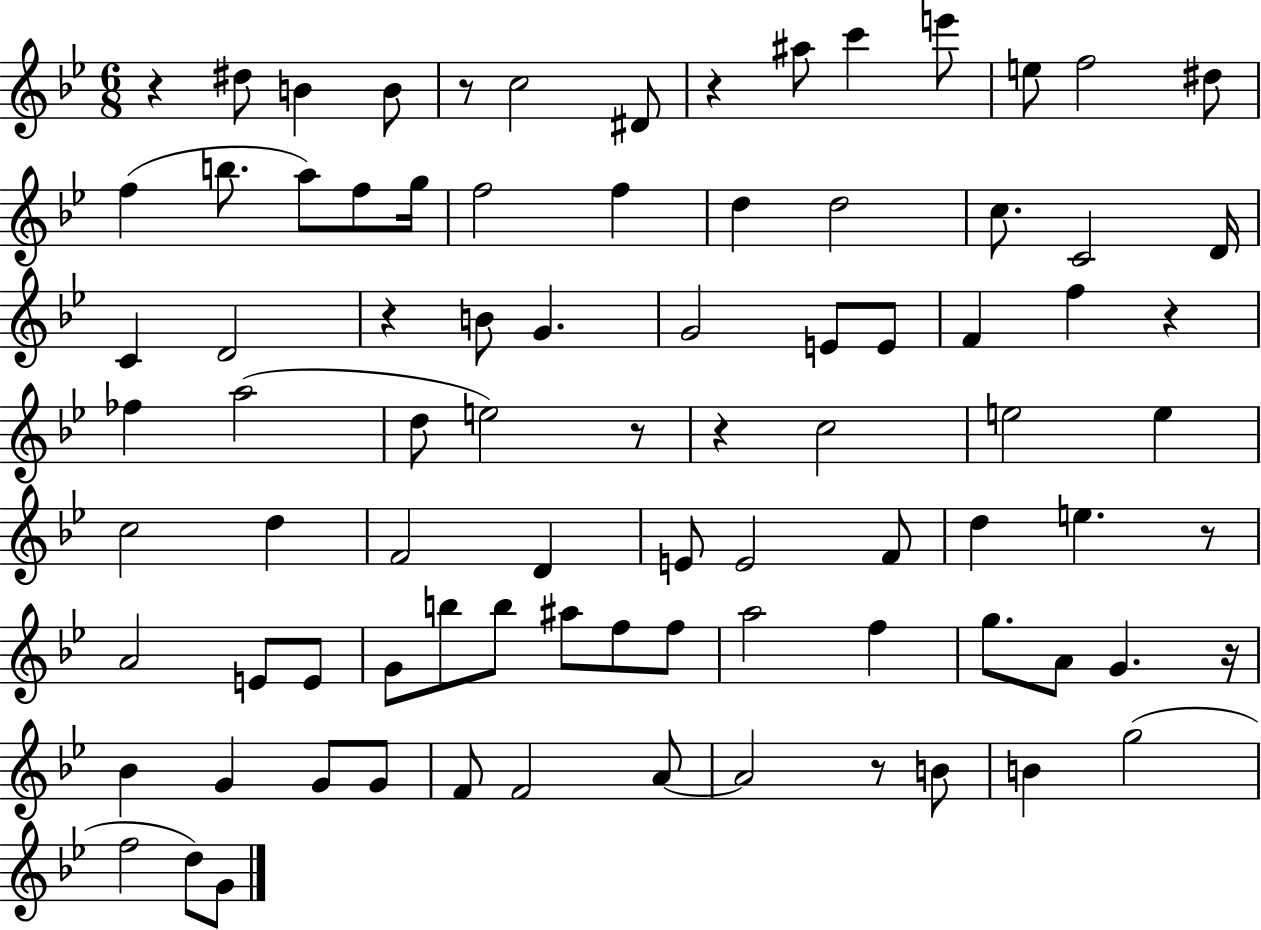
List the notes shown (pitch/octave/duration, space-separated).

R/q D#5/e B4/q B4/e R/e C5/h D#4/e R/q A#5/e C6/q E6/e E5/e F5/h D#5/e F5/q B5/e. A5/e F5/e G5/s F5/h F5/q D5/q D5/h C5/e. C4/h D4/s C4/q D4/h R/q B4/e G4/q. G4/h E4/e E4/e F4/q F5/q R/q Fb5/q A5/h D5/e E5/h R/e R/q C5/h E5/h E5/q C5/h D5/q F4/h D4/q E4/e E4/h F4/e D5/q E5/q. R/e A4/h E4/e E4/e G4/e B5/e B5/e A#5/e F5/e F5/e A5/h F5/q G5/e. A4/e G4/q. R/s Bb4/q G4/q G4/e G4/e F4/e F4/h A4/e A4/h R/e B4/e B4/q G5/h F5/h D5/e G4/e